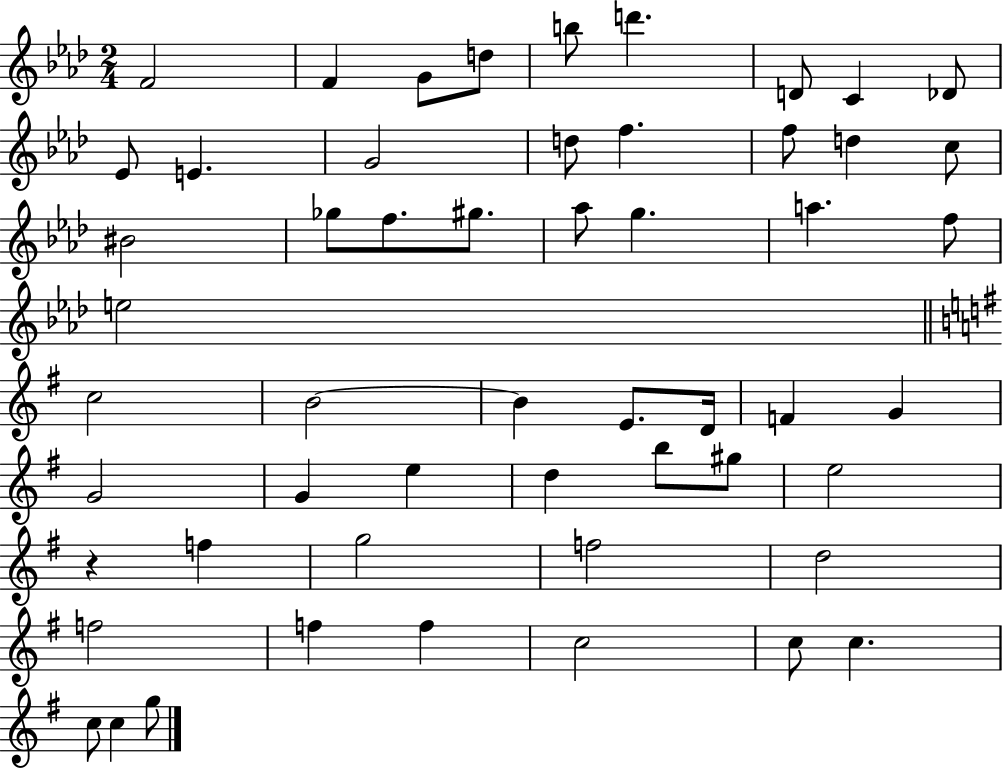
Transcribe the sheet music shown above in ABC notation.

X:1
T:
M:2/4
L:1/8
K:Ab
F4 | F2 G =d | =b =d'3 | =D C2 _D |
E =E3 | G4 | =d f3 | f =d2 c |
^B4 | _g f3/2 ^g3/2 | a g3 | =a3 f |
=e4 ||
K:G
c4 | B4- | B2 E3/2 D/2 | =F2 G2 |
G4 | G2 e2 | d2 b ^g | e4 |
z2 =f2 | g4 | =f4 | d4 |
=f4 | =f2 =f2 | c4 | c c3 |
c c2 g |]